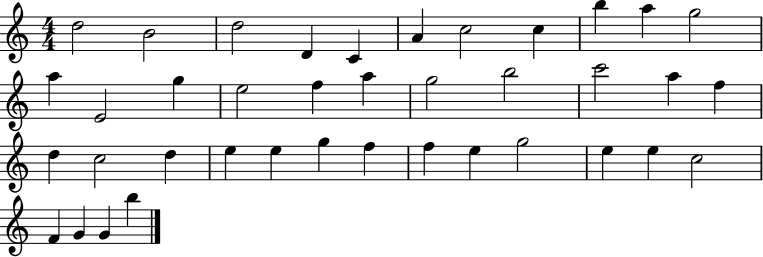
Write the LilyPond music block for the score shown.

{
  \clef treble
  \numericTimeSignature
  \time 4/4
  \key c \major
  d''2 b'2 | d''2 d'4 c'4 | a'4 c''2 c''4 | b''4 a''4 g''2 | \break a''4 e'2 g''4 | e''2 f''4 a''4 | g''2 b''2 | c'''2 a''4 f''4 | \break d''4 c''2 d''4 | e''4 e''4 g''4 f''4 | f''4 e''4 g''2 | e''4 e''4 c''2 | \break f'4 g'4 g'4 b''4 | \bar "|."
}